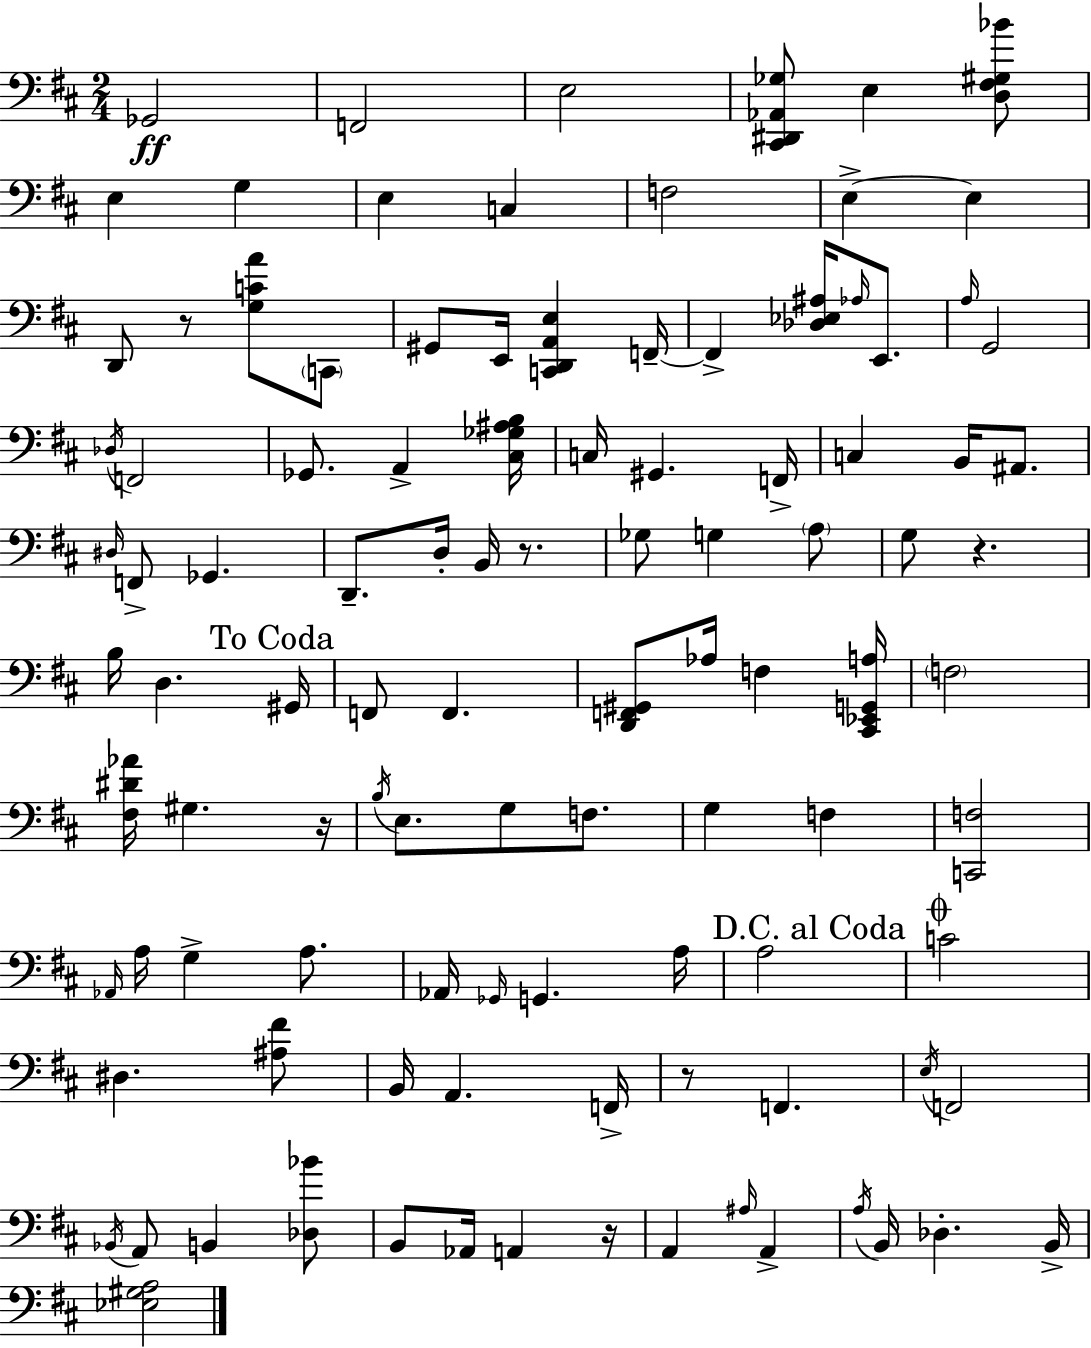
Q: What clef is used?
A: bass